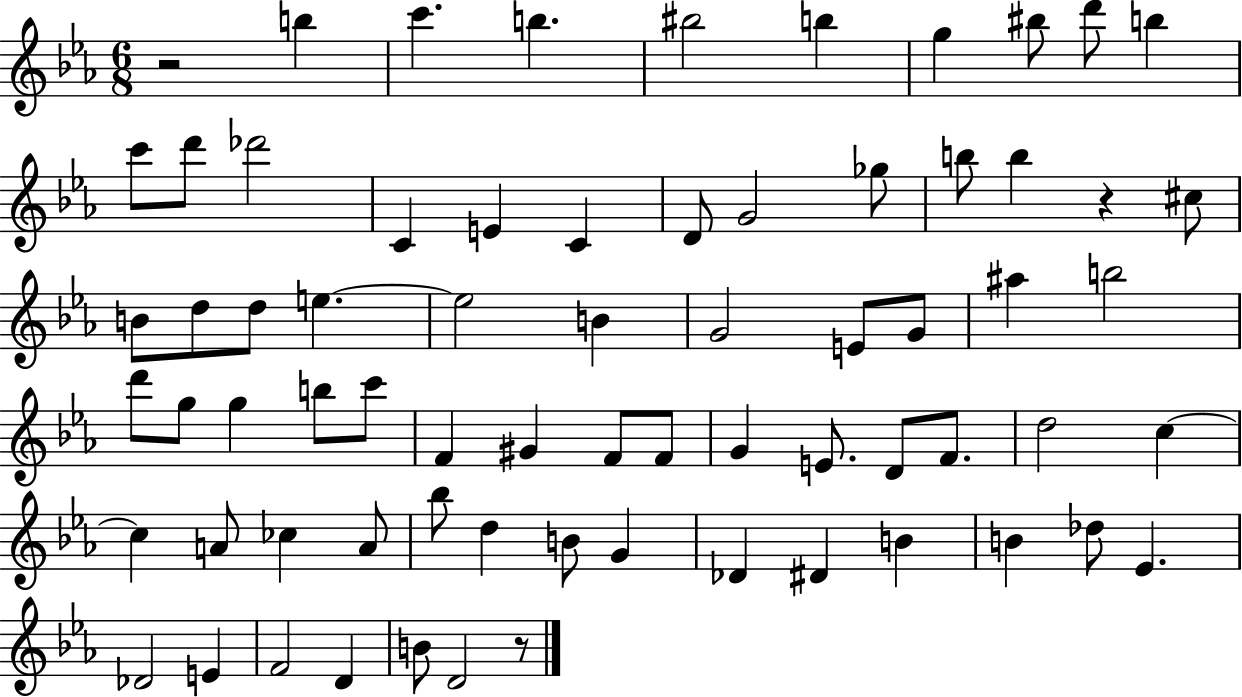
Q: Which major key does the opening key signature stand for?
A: Eb major